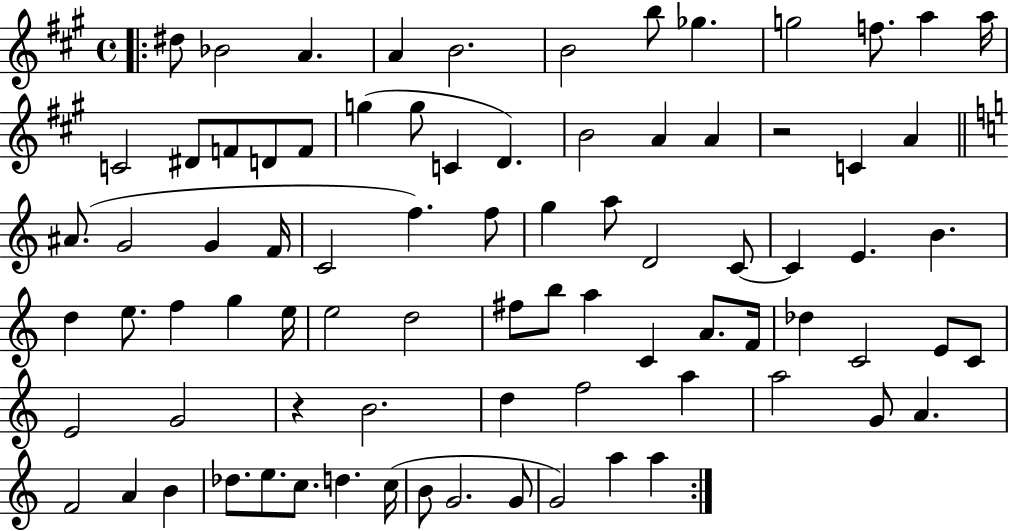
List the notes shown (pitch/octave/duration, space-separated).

D#5/e Bb4/h A4/q. A4/q B4/h. B4/h B5/e Gb5/q. G5/h F5/e. A5/q A5/s C4/h D#4/e F4/e D4/e F4/e G5/q G5/e C4/q D4/q. B4/h A4/q A4/q R/h C4/q A4/q A#4/e. G4/h G4/q F4/s C4/h F5/q. F5/e G5/q A5/e D4/h C4/e C4/q E4/q. B4/q. D5/q E5/e. F5/q G5/q E5/s E5/h D5/h F#5/e B5/e A5/q C4/q A4/e. F4/s Db5/q C4/h E4/e C4/e E4/h G4/h R/q B4/h. D5/q F5/h A5/q A5/h G4/e A4/q. F4/h A4/q B4/q Db5/e. E5/e. C5/e. D5/q. C5/s B4/e G4/h. G4/e G4/h A5/q A5/q